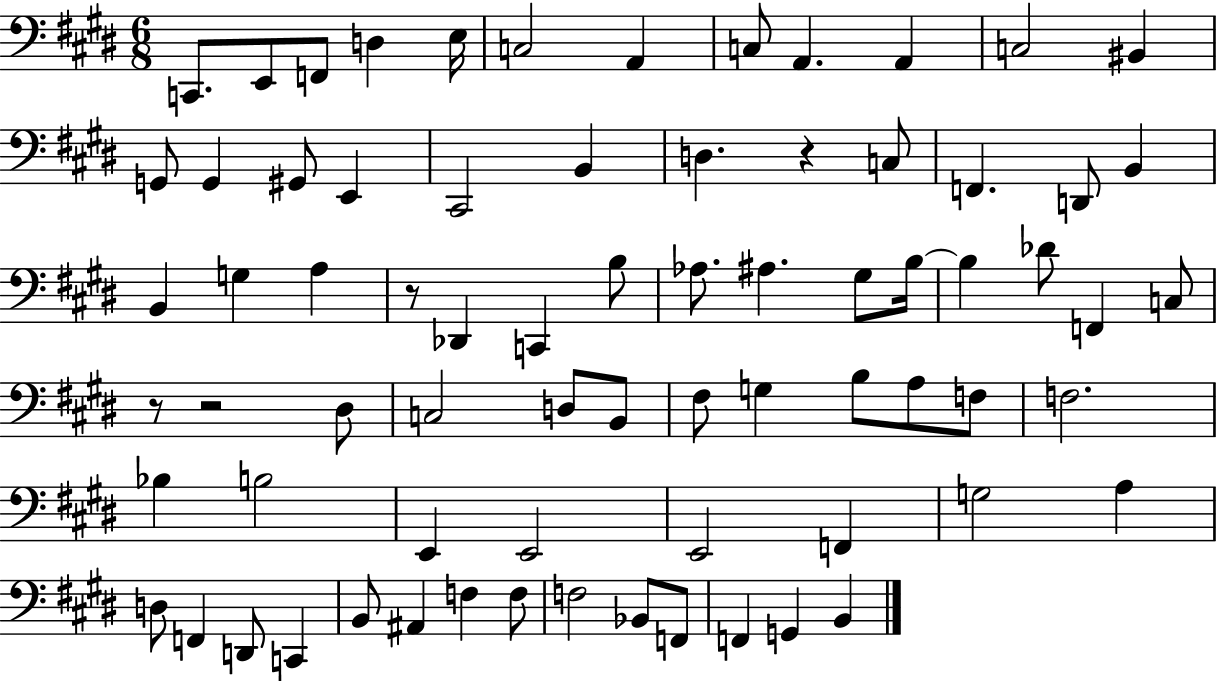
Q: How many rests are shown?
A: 4